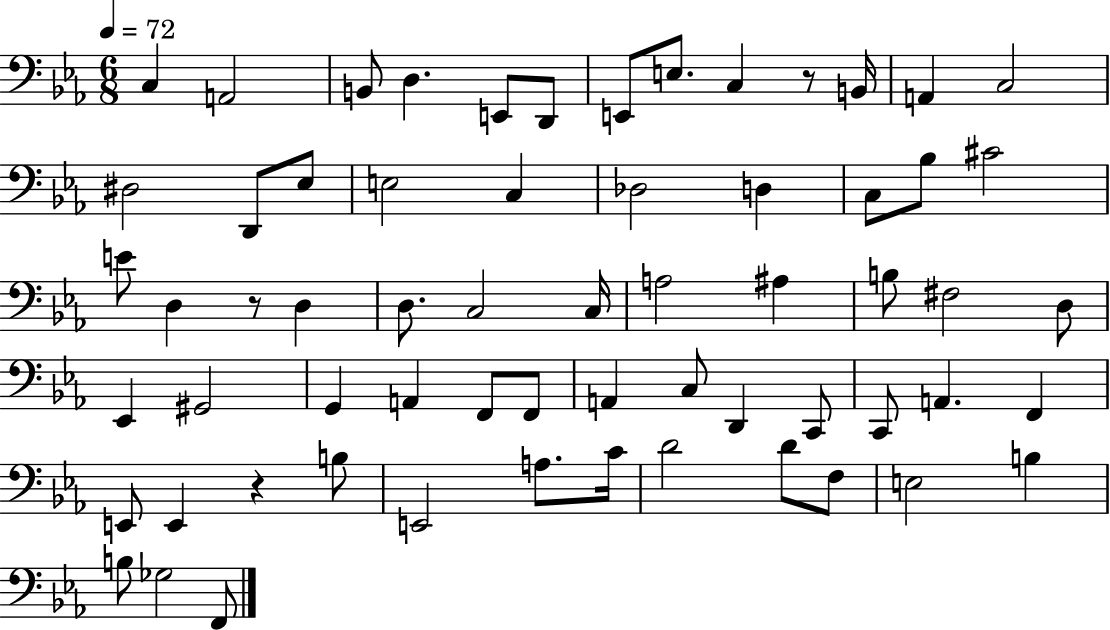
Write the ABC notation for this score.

X:1
T:
M:6/8
L:1/8
Q:1/4=72
K:Eb clef=bass
C,2 =A,,4 | =B,, D,3 =E,, D,, | =E,, =E,3/2 C,2 z =B,,/2 | =A,,2 C,4 |
^D,4 =D,, E, | =E,4 C,2 | _D,4 =D,2 | C, B, ^C4 |
=E D,2 z D,2 | D,3/2 C,4 C,/2 | =A,4 ^A,2 | =B, ^F,4 D, |
E,,2 ^G,,4 | G,,2 =A,,2 F,, F,, | =A,,2 C, D,,2 C,, | C,, =A,,3 F,,2 |
=E,, =E,,2 z2 =B, | =E,,4 =A,3/2 C/2 | D4 D F, | =E,4 =B,2 |
=B, _G,4 F,, |]